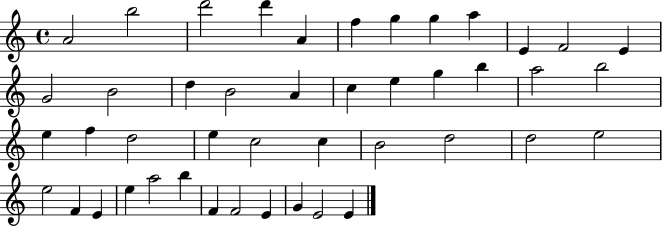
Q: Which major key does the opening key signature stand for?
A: C major